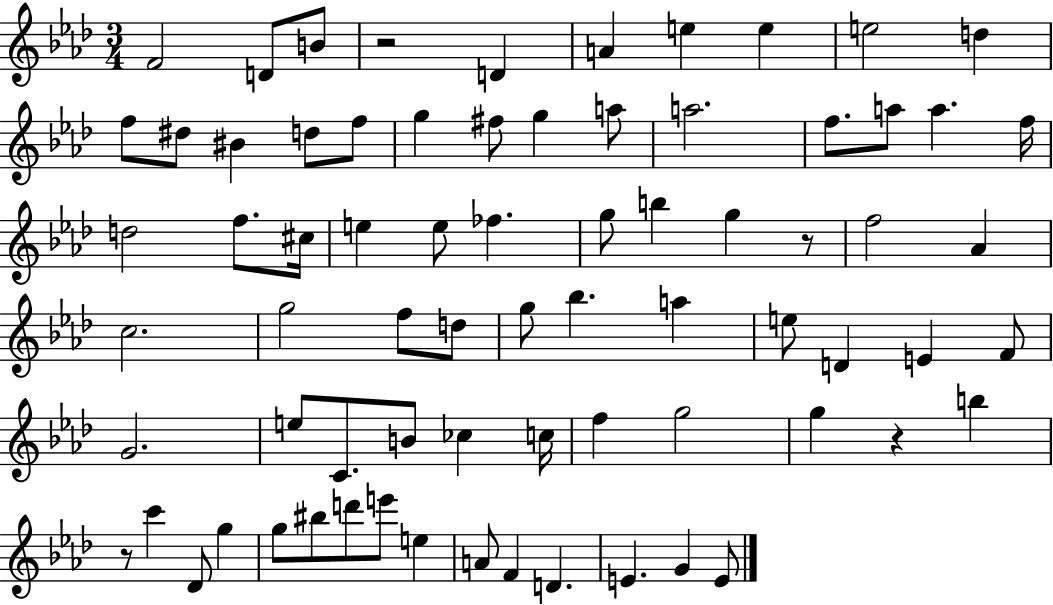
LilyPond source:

{
  \clef treble
  \numericTimeSignature
  \time 3/4
  \key aes \major
  f'2 d'8 b'8 | r2 d'4 | a'4 e''4 e''4 | e''2 d''4 | \break f''8 dis''8 bis'4 d''8 f''8 | g''4 fis''8 g''4 a''8 | a''2. | f''8. a''8 a''4. f''16 | \break d''2 f''8. cis''16 | e''4 e''8 fes''4. | g''8 b''4 g''4 r8 | f''2 aes'4 | \break c''2. | g''2 f''8 d''8 | g''8 bes''4. a''4 | e''8 d'4 e'4 f'8 | \break g'2. | e''8 c'8. b'8 ces''4 c''16 | f''4 g''2 | g''4 r4 b''4 | \break r8 c'''4 des'8 g''4 | g''8 bis''8 d'''8 e'''8 e''4 | a'8 f'4 d'4. | e'4. g'4 e'8 | \break \bar "|."
}